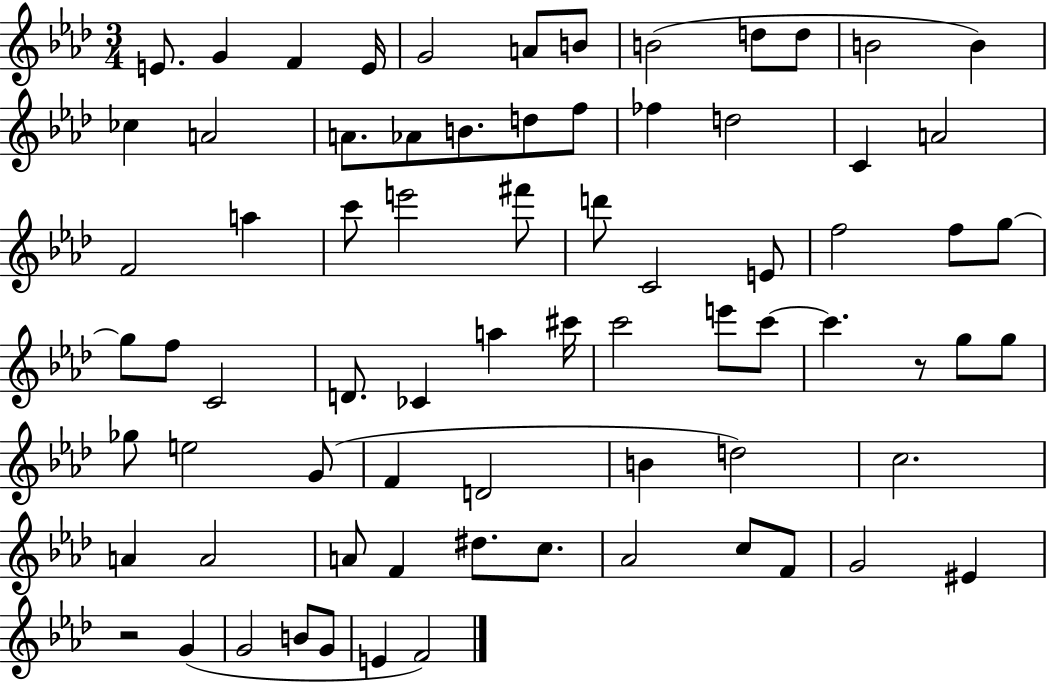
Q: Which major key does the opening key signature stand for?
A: Ab major